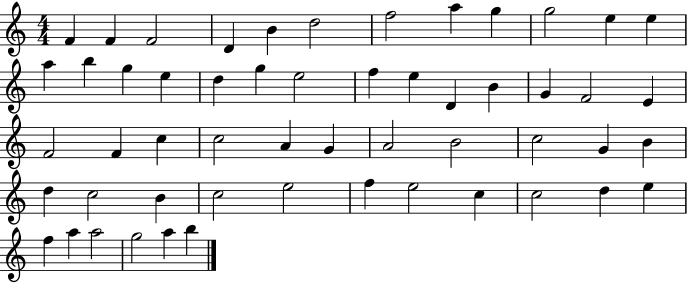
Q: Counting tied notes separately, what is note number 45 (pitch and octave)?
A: C5